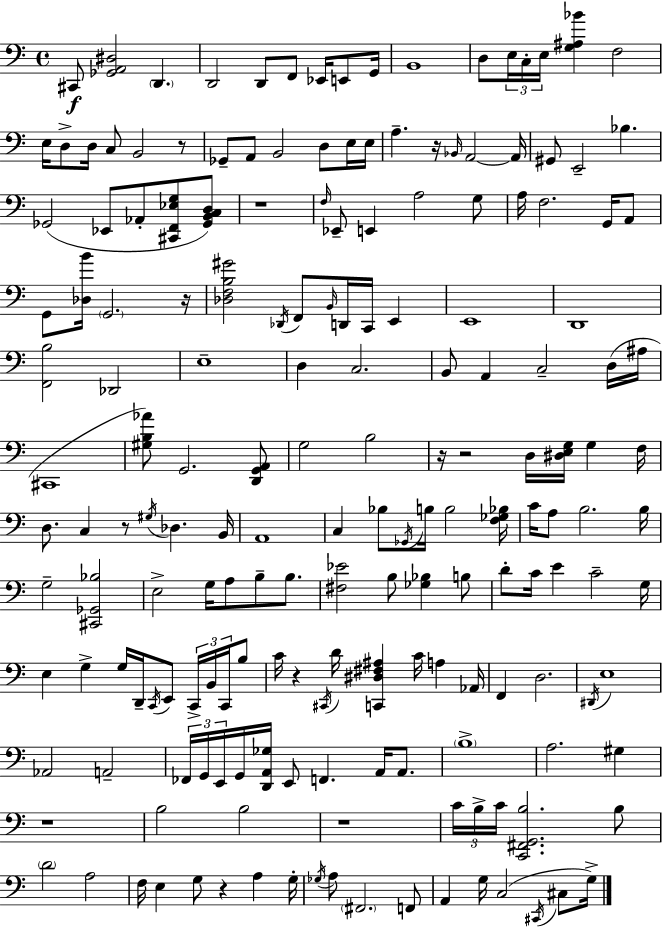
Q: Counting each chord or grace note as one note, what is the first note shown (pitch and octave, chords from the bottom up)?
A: C#2